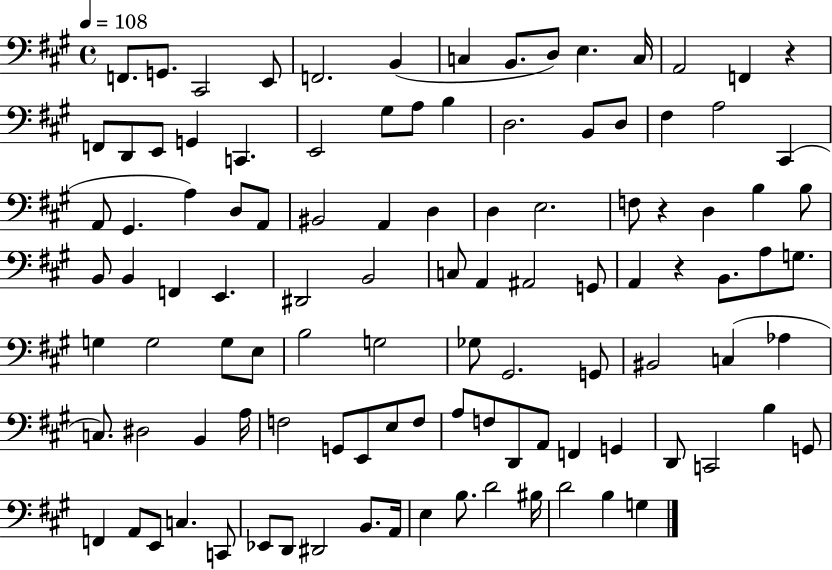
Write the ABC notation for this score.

X:1
T:
M:C
L:1/8
Q:1/4=108
K:A clef=bass
=F,,3/2 =G,,3/2 C,,4 E,, | =F,,6 (B,,2 | =C,2 B,,3/2 D,) E,3 =C,/2 | A,,4 =F,,2 z2 |
=F,, D,, E,, =G,,2 =C,,3 | E,,4 G, A, B,2 | D,6 B,, D, | F,2 A,4 (C,,2 |
A,, G,,3 A,2) D, A,, | ^B,,4 A,,2 D,2 | D,2 E,6 | =F, z2 D,2 B,2 B, |
B,, B,,2 =F,,2 E,,3 | ^D,,4 B,,4 | =C, A,,2 ^A,,4 =G,, | A,,2 z2 B,,3/2 A, =G,3/2 |
=G,2 =G,4 =G, E, | B,4 =G,4 | _G, ^G,,6 =G,, | ^B,,4 (=C,2 _A,2 |
=C,3/2) ^D,4 B,,2 A,/2 | =F,4 =G,, E,, E, =F, | A, =F, D,, A,, =F,,2 =G,,2 | D,, =C,,4 B,2 =G,, |
=F,,2 A,, E,, =C,3 =C,, | _E,, D,, ^D,,4 B,,3/2 A,,/2 | E,2 B,3/2 D4 ^B,/2 | D4 B,2 =G,2 |]